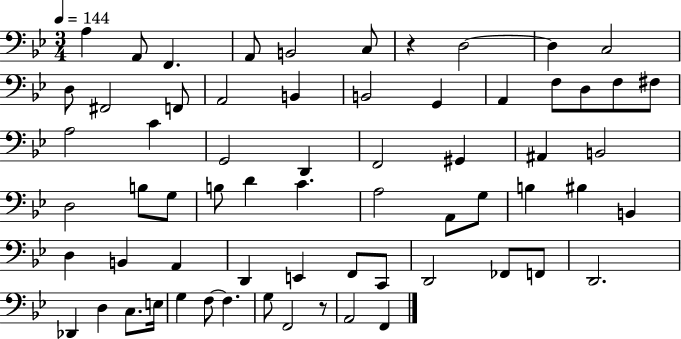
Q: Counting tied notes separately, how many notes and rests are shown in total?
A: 65